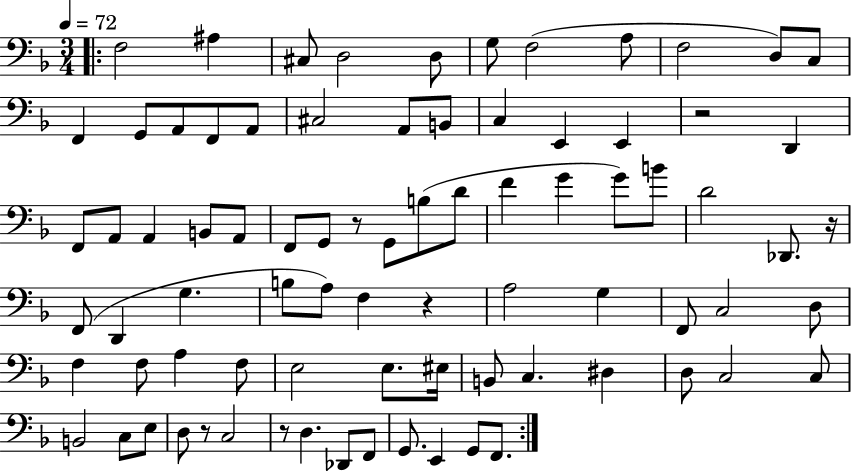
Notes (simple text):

F3/h A#3/q C#3/e D3/h D3/e G3/e F3/h A3/e F3/h D3/e C3/e F2/q G2/e A2/e F2/e A2/e C#3/h A2/e B2/e C3/q E2/q E2/q R/h D2/q F2/e A2/e A2/q B2/e A2/e F2/e G2/e R/e G2/e B3/e D4/e F4/q G4/q G4/e B4/e D4/h Db2/e. R/s F2/e D2/q G3/q. B3/e A3/e F3/q R/q A3/h G3/q F2/e C3/h D3/e F3/q F3/e A3/q F3/e E3/h E3/e. E#3/s B2/e C3/q. D#3/q D3/e C3/h C3/e B2/h C3/e E3/e D3/e R/e C3/h R/e D3/q. Db2/e F2/e G2/e. E2/q G2/e F2/e.